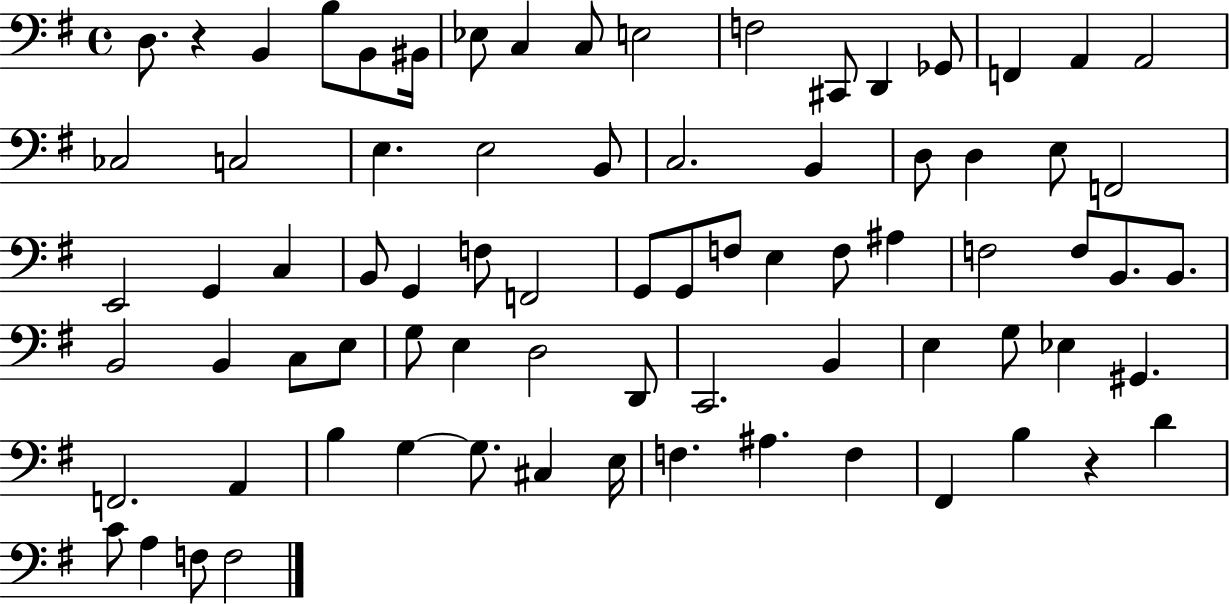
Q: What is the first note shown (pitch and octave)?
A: D3